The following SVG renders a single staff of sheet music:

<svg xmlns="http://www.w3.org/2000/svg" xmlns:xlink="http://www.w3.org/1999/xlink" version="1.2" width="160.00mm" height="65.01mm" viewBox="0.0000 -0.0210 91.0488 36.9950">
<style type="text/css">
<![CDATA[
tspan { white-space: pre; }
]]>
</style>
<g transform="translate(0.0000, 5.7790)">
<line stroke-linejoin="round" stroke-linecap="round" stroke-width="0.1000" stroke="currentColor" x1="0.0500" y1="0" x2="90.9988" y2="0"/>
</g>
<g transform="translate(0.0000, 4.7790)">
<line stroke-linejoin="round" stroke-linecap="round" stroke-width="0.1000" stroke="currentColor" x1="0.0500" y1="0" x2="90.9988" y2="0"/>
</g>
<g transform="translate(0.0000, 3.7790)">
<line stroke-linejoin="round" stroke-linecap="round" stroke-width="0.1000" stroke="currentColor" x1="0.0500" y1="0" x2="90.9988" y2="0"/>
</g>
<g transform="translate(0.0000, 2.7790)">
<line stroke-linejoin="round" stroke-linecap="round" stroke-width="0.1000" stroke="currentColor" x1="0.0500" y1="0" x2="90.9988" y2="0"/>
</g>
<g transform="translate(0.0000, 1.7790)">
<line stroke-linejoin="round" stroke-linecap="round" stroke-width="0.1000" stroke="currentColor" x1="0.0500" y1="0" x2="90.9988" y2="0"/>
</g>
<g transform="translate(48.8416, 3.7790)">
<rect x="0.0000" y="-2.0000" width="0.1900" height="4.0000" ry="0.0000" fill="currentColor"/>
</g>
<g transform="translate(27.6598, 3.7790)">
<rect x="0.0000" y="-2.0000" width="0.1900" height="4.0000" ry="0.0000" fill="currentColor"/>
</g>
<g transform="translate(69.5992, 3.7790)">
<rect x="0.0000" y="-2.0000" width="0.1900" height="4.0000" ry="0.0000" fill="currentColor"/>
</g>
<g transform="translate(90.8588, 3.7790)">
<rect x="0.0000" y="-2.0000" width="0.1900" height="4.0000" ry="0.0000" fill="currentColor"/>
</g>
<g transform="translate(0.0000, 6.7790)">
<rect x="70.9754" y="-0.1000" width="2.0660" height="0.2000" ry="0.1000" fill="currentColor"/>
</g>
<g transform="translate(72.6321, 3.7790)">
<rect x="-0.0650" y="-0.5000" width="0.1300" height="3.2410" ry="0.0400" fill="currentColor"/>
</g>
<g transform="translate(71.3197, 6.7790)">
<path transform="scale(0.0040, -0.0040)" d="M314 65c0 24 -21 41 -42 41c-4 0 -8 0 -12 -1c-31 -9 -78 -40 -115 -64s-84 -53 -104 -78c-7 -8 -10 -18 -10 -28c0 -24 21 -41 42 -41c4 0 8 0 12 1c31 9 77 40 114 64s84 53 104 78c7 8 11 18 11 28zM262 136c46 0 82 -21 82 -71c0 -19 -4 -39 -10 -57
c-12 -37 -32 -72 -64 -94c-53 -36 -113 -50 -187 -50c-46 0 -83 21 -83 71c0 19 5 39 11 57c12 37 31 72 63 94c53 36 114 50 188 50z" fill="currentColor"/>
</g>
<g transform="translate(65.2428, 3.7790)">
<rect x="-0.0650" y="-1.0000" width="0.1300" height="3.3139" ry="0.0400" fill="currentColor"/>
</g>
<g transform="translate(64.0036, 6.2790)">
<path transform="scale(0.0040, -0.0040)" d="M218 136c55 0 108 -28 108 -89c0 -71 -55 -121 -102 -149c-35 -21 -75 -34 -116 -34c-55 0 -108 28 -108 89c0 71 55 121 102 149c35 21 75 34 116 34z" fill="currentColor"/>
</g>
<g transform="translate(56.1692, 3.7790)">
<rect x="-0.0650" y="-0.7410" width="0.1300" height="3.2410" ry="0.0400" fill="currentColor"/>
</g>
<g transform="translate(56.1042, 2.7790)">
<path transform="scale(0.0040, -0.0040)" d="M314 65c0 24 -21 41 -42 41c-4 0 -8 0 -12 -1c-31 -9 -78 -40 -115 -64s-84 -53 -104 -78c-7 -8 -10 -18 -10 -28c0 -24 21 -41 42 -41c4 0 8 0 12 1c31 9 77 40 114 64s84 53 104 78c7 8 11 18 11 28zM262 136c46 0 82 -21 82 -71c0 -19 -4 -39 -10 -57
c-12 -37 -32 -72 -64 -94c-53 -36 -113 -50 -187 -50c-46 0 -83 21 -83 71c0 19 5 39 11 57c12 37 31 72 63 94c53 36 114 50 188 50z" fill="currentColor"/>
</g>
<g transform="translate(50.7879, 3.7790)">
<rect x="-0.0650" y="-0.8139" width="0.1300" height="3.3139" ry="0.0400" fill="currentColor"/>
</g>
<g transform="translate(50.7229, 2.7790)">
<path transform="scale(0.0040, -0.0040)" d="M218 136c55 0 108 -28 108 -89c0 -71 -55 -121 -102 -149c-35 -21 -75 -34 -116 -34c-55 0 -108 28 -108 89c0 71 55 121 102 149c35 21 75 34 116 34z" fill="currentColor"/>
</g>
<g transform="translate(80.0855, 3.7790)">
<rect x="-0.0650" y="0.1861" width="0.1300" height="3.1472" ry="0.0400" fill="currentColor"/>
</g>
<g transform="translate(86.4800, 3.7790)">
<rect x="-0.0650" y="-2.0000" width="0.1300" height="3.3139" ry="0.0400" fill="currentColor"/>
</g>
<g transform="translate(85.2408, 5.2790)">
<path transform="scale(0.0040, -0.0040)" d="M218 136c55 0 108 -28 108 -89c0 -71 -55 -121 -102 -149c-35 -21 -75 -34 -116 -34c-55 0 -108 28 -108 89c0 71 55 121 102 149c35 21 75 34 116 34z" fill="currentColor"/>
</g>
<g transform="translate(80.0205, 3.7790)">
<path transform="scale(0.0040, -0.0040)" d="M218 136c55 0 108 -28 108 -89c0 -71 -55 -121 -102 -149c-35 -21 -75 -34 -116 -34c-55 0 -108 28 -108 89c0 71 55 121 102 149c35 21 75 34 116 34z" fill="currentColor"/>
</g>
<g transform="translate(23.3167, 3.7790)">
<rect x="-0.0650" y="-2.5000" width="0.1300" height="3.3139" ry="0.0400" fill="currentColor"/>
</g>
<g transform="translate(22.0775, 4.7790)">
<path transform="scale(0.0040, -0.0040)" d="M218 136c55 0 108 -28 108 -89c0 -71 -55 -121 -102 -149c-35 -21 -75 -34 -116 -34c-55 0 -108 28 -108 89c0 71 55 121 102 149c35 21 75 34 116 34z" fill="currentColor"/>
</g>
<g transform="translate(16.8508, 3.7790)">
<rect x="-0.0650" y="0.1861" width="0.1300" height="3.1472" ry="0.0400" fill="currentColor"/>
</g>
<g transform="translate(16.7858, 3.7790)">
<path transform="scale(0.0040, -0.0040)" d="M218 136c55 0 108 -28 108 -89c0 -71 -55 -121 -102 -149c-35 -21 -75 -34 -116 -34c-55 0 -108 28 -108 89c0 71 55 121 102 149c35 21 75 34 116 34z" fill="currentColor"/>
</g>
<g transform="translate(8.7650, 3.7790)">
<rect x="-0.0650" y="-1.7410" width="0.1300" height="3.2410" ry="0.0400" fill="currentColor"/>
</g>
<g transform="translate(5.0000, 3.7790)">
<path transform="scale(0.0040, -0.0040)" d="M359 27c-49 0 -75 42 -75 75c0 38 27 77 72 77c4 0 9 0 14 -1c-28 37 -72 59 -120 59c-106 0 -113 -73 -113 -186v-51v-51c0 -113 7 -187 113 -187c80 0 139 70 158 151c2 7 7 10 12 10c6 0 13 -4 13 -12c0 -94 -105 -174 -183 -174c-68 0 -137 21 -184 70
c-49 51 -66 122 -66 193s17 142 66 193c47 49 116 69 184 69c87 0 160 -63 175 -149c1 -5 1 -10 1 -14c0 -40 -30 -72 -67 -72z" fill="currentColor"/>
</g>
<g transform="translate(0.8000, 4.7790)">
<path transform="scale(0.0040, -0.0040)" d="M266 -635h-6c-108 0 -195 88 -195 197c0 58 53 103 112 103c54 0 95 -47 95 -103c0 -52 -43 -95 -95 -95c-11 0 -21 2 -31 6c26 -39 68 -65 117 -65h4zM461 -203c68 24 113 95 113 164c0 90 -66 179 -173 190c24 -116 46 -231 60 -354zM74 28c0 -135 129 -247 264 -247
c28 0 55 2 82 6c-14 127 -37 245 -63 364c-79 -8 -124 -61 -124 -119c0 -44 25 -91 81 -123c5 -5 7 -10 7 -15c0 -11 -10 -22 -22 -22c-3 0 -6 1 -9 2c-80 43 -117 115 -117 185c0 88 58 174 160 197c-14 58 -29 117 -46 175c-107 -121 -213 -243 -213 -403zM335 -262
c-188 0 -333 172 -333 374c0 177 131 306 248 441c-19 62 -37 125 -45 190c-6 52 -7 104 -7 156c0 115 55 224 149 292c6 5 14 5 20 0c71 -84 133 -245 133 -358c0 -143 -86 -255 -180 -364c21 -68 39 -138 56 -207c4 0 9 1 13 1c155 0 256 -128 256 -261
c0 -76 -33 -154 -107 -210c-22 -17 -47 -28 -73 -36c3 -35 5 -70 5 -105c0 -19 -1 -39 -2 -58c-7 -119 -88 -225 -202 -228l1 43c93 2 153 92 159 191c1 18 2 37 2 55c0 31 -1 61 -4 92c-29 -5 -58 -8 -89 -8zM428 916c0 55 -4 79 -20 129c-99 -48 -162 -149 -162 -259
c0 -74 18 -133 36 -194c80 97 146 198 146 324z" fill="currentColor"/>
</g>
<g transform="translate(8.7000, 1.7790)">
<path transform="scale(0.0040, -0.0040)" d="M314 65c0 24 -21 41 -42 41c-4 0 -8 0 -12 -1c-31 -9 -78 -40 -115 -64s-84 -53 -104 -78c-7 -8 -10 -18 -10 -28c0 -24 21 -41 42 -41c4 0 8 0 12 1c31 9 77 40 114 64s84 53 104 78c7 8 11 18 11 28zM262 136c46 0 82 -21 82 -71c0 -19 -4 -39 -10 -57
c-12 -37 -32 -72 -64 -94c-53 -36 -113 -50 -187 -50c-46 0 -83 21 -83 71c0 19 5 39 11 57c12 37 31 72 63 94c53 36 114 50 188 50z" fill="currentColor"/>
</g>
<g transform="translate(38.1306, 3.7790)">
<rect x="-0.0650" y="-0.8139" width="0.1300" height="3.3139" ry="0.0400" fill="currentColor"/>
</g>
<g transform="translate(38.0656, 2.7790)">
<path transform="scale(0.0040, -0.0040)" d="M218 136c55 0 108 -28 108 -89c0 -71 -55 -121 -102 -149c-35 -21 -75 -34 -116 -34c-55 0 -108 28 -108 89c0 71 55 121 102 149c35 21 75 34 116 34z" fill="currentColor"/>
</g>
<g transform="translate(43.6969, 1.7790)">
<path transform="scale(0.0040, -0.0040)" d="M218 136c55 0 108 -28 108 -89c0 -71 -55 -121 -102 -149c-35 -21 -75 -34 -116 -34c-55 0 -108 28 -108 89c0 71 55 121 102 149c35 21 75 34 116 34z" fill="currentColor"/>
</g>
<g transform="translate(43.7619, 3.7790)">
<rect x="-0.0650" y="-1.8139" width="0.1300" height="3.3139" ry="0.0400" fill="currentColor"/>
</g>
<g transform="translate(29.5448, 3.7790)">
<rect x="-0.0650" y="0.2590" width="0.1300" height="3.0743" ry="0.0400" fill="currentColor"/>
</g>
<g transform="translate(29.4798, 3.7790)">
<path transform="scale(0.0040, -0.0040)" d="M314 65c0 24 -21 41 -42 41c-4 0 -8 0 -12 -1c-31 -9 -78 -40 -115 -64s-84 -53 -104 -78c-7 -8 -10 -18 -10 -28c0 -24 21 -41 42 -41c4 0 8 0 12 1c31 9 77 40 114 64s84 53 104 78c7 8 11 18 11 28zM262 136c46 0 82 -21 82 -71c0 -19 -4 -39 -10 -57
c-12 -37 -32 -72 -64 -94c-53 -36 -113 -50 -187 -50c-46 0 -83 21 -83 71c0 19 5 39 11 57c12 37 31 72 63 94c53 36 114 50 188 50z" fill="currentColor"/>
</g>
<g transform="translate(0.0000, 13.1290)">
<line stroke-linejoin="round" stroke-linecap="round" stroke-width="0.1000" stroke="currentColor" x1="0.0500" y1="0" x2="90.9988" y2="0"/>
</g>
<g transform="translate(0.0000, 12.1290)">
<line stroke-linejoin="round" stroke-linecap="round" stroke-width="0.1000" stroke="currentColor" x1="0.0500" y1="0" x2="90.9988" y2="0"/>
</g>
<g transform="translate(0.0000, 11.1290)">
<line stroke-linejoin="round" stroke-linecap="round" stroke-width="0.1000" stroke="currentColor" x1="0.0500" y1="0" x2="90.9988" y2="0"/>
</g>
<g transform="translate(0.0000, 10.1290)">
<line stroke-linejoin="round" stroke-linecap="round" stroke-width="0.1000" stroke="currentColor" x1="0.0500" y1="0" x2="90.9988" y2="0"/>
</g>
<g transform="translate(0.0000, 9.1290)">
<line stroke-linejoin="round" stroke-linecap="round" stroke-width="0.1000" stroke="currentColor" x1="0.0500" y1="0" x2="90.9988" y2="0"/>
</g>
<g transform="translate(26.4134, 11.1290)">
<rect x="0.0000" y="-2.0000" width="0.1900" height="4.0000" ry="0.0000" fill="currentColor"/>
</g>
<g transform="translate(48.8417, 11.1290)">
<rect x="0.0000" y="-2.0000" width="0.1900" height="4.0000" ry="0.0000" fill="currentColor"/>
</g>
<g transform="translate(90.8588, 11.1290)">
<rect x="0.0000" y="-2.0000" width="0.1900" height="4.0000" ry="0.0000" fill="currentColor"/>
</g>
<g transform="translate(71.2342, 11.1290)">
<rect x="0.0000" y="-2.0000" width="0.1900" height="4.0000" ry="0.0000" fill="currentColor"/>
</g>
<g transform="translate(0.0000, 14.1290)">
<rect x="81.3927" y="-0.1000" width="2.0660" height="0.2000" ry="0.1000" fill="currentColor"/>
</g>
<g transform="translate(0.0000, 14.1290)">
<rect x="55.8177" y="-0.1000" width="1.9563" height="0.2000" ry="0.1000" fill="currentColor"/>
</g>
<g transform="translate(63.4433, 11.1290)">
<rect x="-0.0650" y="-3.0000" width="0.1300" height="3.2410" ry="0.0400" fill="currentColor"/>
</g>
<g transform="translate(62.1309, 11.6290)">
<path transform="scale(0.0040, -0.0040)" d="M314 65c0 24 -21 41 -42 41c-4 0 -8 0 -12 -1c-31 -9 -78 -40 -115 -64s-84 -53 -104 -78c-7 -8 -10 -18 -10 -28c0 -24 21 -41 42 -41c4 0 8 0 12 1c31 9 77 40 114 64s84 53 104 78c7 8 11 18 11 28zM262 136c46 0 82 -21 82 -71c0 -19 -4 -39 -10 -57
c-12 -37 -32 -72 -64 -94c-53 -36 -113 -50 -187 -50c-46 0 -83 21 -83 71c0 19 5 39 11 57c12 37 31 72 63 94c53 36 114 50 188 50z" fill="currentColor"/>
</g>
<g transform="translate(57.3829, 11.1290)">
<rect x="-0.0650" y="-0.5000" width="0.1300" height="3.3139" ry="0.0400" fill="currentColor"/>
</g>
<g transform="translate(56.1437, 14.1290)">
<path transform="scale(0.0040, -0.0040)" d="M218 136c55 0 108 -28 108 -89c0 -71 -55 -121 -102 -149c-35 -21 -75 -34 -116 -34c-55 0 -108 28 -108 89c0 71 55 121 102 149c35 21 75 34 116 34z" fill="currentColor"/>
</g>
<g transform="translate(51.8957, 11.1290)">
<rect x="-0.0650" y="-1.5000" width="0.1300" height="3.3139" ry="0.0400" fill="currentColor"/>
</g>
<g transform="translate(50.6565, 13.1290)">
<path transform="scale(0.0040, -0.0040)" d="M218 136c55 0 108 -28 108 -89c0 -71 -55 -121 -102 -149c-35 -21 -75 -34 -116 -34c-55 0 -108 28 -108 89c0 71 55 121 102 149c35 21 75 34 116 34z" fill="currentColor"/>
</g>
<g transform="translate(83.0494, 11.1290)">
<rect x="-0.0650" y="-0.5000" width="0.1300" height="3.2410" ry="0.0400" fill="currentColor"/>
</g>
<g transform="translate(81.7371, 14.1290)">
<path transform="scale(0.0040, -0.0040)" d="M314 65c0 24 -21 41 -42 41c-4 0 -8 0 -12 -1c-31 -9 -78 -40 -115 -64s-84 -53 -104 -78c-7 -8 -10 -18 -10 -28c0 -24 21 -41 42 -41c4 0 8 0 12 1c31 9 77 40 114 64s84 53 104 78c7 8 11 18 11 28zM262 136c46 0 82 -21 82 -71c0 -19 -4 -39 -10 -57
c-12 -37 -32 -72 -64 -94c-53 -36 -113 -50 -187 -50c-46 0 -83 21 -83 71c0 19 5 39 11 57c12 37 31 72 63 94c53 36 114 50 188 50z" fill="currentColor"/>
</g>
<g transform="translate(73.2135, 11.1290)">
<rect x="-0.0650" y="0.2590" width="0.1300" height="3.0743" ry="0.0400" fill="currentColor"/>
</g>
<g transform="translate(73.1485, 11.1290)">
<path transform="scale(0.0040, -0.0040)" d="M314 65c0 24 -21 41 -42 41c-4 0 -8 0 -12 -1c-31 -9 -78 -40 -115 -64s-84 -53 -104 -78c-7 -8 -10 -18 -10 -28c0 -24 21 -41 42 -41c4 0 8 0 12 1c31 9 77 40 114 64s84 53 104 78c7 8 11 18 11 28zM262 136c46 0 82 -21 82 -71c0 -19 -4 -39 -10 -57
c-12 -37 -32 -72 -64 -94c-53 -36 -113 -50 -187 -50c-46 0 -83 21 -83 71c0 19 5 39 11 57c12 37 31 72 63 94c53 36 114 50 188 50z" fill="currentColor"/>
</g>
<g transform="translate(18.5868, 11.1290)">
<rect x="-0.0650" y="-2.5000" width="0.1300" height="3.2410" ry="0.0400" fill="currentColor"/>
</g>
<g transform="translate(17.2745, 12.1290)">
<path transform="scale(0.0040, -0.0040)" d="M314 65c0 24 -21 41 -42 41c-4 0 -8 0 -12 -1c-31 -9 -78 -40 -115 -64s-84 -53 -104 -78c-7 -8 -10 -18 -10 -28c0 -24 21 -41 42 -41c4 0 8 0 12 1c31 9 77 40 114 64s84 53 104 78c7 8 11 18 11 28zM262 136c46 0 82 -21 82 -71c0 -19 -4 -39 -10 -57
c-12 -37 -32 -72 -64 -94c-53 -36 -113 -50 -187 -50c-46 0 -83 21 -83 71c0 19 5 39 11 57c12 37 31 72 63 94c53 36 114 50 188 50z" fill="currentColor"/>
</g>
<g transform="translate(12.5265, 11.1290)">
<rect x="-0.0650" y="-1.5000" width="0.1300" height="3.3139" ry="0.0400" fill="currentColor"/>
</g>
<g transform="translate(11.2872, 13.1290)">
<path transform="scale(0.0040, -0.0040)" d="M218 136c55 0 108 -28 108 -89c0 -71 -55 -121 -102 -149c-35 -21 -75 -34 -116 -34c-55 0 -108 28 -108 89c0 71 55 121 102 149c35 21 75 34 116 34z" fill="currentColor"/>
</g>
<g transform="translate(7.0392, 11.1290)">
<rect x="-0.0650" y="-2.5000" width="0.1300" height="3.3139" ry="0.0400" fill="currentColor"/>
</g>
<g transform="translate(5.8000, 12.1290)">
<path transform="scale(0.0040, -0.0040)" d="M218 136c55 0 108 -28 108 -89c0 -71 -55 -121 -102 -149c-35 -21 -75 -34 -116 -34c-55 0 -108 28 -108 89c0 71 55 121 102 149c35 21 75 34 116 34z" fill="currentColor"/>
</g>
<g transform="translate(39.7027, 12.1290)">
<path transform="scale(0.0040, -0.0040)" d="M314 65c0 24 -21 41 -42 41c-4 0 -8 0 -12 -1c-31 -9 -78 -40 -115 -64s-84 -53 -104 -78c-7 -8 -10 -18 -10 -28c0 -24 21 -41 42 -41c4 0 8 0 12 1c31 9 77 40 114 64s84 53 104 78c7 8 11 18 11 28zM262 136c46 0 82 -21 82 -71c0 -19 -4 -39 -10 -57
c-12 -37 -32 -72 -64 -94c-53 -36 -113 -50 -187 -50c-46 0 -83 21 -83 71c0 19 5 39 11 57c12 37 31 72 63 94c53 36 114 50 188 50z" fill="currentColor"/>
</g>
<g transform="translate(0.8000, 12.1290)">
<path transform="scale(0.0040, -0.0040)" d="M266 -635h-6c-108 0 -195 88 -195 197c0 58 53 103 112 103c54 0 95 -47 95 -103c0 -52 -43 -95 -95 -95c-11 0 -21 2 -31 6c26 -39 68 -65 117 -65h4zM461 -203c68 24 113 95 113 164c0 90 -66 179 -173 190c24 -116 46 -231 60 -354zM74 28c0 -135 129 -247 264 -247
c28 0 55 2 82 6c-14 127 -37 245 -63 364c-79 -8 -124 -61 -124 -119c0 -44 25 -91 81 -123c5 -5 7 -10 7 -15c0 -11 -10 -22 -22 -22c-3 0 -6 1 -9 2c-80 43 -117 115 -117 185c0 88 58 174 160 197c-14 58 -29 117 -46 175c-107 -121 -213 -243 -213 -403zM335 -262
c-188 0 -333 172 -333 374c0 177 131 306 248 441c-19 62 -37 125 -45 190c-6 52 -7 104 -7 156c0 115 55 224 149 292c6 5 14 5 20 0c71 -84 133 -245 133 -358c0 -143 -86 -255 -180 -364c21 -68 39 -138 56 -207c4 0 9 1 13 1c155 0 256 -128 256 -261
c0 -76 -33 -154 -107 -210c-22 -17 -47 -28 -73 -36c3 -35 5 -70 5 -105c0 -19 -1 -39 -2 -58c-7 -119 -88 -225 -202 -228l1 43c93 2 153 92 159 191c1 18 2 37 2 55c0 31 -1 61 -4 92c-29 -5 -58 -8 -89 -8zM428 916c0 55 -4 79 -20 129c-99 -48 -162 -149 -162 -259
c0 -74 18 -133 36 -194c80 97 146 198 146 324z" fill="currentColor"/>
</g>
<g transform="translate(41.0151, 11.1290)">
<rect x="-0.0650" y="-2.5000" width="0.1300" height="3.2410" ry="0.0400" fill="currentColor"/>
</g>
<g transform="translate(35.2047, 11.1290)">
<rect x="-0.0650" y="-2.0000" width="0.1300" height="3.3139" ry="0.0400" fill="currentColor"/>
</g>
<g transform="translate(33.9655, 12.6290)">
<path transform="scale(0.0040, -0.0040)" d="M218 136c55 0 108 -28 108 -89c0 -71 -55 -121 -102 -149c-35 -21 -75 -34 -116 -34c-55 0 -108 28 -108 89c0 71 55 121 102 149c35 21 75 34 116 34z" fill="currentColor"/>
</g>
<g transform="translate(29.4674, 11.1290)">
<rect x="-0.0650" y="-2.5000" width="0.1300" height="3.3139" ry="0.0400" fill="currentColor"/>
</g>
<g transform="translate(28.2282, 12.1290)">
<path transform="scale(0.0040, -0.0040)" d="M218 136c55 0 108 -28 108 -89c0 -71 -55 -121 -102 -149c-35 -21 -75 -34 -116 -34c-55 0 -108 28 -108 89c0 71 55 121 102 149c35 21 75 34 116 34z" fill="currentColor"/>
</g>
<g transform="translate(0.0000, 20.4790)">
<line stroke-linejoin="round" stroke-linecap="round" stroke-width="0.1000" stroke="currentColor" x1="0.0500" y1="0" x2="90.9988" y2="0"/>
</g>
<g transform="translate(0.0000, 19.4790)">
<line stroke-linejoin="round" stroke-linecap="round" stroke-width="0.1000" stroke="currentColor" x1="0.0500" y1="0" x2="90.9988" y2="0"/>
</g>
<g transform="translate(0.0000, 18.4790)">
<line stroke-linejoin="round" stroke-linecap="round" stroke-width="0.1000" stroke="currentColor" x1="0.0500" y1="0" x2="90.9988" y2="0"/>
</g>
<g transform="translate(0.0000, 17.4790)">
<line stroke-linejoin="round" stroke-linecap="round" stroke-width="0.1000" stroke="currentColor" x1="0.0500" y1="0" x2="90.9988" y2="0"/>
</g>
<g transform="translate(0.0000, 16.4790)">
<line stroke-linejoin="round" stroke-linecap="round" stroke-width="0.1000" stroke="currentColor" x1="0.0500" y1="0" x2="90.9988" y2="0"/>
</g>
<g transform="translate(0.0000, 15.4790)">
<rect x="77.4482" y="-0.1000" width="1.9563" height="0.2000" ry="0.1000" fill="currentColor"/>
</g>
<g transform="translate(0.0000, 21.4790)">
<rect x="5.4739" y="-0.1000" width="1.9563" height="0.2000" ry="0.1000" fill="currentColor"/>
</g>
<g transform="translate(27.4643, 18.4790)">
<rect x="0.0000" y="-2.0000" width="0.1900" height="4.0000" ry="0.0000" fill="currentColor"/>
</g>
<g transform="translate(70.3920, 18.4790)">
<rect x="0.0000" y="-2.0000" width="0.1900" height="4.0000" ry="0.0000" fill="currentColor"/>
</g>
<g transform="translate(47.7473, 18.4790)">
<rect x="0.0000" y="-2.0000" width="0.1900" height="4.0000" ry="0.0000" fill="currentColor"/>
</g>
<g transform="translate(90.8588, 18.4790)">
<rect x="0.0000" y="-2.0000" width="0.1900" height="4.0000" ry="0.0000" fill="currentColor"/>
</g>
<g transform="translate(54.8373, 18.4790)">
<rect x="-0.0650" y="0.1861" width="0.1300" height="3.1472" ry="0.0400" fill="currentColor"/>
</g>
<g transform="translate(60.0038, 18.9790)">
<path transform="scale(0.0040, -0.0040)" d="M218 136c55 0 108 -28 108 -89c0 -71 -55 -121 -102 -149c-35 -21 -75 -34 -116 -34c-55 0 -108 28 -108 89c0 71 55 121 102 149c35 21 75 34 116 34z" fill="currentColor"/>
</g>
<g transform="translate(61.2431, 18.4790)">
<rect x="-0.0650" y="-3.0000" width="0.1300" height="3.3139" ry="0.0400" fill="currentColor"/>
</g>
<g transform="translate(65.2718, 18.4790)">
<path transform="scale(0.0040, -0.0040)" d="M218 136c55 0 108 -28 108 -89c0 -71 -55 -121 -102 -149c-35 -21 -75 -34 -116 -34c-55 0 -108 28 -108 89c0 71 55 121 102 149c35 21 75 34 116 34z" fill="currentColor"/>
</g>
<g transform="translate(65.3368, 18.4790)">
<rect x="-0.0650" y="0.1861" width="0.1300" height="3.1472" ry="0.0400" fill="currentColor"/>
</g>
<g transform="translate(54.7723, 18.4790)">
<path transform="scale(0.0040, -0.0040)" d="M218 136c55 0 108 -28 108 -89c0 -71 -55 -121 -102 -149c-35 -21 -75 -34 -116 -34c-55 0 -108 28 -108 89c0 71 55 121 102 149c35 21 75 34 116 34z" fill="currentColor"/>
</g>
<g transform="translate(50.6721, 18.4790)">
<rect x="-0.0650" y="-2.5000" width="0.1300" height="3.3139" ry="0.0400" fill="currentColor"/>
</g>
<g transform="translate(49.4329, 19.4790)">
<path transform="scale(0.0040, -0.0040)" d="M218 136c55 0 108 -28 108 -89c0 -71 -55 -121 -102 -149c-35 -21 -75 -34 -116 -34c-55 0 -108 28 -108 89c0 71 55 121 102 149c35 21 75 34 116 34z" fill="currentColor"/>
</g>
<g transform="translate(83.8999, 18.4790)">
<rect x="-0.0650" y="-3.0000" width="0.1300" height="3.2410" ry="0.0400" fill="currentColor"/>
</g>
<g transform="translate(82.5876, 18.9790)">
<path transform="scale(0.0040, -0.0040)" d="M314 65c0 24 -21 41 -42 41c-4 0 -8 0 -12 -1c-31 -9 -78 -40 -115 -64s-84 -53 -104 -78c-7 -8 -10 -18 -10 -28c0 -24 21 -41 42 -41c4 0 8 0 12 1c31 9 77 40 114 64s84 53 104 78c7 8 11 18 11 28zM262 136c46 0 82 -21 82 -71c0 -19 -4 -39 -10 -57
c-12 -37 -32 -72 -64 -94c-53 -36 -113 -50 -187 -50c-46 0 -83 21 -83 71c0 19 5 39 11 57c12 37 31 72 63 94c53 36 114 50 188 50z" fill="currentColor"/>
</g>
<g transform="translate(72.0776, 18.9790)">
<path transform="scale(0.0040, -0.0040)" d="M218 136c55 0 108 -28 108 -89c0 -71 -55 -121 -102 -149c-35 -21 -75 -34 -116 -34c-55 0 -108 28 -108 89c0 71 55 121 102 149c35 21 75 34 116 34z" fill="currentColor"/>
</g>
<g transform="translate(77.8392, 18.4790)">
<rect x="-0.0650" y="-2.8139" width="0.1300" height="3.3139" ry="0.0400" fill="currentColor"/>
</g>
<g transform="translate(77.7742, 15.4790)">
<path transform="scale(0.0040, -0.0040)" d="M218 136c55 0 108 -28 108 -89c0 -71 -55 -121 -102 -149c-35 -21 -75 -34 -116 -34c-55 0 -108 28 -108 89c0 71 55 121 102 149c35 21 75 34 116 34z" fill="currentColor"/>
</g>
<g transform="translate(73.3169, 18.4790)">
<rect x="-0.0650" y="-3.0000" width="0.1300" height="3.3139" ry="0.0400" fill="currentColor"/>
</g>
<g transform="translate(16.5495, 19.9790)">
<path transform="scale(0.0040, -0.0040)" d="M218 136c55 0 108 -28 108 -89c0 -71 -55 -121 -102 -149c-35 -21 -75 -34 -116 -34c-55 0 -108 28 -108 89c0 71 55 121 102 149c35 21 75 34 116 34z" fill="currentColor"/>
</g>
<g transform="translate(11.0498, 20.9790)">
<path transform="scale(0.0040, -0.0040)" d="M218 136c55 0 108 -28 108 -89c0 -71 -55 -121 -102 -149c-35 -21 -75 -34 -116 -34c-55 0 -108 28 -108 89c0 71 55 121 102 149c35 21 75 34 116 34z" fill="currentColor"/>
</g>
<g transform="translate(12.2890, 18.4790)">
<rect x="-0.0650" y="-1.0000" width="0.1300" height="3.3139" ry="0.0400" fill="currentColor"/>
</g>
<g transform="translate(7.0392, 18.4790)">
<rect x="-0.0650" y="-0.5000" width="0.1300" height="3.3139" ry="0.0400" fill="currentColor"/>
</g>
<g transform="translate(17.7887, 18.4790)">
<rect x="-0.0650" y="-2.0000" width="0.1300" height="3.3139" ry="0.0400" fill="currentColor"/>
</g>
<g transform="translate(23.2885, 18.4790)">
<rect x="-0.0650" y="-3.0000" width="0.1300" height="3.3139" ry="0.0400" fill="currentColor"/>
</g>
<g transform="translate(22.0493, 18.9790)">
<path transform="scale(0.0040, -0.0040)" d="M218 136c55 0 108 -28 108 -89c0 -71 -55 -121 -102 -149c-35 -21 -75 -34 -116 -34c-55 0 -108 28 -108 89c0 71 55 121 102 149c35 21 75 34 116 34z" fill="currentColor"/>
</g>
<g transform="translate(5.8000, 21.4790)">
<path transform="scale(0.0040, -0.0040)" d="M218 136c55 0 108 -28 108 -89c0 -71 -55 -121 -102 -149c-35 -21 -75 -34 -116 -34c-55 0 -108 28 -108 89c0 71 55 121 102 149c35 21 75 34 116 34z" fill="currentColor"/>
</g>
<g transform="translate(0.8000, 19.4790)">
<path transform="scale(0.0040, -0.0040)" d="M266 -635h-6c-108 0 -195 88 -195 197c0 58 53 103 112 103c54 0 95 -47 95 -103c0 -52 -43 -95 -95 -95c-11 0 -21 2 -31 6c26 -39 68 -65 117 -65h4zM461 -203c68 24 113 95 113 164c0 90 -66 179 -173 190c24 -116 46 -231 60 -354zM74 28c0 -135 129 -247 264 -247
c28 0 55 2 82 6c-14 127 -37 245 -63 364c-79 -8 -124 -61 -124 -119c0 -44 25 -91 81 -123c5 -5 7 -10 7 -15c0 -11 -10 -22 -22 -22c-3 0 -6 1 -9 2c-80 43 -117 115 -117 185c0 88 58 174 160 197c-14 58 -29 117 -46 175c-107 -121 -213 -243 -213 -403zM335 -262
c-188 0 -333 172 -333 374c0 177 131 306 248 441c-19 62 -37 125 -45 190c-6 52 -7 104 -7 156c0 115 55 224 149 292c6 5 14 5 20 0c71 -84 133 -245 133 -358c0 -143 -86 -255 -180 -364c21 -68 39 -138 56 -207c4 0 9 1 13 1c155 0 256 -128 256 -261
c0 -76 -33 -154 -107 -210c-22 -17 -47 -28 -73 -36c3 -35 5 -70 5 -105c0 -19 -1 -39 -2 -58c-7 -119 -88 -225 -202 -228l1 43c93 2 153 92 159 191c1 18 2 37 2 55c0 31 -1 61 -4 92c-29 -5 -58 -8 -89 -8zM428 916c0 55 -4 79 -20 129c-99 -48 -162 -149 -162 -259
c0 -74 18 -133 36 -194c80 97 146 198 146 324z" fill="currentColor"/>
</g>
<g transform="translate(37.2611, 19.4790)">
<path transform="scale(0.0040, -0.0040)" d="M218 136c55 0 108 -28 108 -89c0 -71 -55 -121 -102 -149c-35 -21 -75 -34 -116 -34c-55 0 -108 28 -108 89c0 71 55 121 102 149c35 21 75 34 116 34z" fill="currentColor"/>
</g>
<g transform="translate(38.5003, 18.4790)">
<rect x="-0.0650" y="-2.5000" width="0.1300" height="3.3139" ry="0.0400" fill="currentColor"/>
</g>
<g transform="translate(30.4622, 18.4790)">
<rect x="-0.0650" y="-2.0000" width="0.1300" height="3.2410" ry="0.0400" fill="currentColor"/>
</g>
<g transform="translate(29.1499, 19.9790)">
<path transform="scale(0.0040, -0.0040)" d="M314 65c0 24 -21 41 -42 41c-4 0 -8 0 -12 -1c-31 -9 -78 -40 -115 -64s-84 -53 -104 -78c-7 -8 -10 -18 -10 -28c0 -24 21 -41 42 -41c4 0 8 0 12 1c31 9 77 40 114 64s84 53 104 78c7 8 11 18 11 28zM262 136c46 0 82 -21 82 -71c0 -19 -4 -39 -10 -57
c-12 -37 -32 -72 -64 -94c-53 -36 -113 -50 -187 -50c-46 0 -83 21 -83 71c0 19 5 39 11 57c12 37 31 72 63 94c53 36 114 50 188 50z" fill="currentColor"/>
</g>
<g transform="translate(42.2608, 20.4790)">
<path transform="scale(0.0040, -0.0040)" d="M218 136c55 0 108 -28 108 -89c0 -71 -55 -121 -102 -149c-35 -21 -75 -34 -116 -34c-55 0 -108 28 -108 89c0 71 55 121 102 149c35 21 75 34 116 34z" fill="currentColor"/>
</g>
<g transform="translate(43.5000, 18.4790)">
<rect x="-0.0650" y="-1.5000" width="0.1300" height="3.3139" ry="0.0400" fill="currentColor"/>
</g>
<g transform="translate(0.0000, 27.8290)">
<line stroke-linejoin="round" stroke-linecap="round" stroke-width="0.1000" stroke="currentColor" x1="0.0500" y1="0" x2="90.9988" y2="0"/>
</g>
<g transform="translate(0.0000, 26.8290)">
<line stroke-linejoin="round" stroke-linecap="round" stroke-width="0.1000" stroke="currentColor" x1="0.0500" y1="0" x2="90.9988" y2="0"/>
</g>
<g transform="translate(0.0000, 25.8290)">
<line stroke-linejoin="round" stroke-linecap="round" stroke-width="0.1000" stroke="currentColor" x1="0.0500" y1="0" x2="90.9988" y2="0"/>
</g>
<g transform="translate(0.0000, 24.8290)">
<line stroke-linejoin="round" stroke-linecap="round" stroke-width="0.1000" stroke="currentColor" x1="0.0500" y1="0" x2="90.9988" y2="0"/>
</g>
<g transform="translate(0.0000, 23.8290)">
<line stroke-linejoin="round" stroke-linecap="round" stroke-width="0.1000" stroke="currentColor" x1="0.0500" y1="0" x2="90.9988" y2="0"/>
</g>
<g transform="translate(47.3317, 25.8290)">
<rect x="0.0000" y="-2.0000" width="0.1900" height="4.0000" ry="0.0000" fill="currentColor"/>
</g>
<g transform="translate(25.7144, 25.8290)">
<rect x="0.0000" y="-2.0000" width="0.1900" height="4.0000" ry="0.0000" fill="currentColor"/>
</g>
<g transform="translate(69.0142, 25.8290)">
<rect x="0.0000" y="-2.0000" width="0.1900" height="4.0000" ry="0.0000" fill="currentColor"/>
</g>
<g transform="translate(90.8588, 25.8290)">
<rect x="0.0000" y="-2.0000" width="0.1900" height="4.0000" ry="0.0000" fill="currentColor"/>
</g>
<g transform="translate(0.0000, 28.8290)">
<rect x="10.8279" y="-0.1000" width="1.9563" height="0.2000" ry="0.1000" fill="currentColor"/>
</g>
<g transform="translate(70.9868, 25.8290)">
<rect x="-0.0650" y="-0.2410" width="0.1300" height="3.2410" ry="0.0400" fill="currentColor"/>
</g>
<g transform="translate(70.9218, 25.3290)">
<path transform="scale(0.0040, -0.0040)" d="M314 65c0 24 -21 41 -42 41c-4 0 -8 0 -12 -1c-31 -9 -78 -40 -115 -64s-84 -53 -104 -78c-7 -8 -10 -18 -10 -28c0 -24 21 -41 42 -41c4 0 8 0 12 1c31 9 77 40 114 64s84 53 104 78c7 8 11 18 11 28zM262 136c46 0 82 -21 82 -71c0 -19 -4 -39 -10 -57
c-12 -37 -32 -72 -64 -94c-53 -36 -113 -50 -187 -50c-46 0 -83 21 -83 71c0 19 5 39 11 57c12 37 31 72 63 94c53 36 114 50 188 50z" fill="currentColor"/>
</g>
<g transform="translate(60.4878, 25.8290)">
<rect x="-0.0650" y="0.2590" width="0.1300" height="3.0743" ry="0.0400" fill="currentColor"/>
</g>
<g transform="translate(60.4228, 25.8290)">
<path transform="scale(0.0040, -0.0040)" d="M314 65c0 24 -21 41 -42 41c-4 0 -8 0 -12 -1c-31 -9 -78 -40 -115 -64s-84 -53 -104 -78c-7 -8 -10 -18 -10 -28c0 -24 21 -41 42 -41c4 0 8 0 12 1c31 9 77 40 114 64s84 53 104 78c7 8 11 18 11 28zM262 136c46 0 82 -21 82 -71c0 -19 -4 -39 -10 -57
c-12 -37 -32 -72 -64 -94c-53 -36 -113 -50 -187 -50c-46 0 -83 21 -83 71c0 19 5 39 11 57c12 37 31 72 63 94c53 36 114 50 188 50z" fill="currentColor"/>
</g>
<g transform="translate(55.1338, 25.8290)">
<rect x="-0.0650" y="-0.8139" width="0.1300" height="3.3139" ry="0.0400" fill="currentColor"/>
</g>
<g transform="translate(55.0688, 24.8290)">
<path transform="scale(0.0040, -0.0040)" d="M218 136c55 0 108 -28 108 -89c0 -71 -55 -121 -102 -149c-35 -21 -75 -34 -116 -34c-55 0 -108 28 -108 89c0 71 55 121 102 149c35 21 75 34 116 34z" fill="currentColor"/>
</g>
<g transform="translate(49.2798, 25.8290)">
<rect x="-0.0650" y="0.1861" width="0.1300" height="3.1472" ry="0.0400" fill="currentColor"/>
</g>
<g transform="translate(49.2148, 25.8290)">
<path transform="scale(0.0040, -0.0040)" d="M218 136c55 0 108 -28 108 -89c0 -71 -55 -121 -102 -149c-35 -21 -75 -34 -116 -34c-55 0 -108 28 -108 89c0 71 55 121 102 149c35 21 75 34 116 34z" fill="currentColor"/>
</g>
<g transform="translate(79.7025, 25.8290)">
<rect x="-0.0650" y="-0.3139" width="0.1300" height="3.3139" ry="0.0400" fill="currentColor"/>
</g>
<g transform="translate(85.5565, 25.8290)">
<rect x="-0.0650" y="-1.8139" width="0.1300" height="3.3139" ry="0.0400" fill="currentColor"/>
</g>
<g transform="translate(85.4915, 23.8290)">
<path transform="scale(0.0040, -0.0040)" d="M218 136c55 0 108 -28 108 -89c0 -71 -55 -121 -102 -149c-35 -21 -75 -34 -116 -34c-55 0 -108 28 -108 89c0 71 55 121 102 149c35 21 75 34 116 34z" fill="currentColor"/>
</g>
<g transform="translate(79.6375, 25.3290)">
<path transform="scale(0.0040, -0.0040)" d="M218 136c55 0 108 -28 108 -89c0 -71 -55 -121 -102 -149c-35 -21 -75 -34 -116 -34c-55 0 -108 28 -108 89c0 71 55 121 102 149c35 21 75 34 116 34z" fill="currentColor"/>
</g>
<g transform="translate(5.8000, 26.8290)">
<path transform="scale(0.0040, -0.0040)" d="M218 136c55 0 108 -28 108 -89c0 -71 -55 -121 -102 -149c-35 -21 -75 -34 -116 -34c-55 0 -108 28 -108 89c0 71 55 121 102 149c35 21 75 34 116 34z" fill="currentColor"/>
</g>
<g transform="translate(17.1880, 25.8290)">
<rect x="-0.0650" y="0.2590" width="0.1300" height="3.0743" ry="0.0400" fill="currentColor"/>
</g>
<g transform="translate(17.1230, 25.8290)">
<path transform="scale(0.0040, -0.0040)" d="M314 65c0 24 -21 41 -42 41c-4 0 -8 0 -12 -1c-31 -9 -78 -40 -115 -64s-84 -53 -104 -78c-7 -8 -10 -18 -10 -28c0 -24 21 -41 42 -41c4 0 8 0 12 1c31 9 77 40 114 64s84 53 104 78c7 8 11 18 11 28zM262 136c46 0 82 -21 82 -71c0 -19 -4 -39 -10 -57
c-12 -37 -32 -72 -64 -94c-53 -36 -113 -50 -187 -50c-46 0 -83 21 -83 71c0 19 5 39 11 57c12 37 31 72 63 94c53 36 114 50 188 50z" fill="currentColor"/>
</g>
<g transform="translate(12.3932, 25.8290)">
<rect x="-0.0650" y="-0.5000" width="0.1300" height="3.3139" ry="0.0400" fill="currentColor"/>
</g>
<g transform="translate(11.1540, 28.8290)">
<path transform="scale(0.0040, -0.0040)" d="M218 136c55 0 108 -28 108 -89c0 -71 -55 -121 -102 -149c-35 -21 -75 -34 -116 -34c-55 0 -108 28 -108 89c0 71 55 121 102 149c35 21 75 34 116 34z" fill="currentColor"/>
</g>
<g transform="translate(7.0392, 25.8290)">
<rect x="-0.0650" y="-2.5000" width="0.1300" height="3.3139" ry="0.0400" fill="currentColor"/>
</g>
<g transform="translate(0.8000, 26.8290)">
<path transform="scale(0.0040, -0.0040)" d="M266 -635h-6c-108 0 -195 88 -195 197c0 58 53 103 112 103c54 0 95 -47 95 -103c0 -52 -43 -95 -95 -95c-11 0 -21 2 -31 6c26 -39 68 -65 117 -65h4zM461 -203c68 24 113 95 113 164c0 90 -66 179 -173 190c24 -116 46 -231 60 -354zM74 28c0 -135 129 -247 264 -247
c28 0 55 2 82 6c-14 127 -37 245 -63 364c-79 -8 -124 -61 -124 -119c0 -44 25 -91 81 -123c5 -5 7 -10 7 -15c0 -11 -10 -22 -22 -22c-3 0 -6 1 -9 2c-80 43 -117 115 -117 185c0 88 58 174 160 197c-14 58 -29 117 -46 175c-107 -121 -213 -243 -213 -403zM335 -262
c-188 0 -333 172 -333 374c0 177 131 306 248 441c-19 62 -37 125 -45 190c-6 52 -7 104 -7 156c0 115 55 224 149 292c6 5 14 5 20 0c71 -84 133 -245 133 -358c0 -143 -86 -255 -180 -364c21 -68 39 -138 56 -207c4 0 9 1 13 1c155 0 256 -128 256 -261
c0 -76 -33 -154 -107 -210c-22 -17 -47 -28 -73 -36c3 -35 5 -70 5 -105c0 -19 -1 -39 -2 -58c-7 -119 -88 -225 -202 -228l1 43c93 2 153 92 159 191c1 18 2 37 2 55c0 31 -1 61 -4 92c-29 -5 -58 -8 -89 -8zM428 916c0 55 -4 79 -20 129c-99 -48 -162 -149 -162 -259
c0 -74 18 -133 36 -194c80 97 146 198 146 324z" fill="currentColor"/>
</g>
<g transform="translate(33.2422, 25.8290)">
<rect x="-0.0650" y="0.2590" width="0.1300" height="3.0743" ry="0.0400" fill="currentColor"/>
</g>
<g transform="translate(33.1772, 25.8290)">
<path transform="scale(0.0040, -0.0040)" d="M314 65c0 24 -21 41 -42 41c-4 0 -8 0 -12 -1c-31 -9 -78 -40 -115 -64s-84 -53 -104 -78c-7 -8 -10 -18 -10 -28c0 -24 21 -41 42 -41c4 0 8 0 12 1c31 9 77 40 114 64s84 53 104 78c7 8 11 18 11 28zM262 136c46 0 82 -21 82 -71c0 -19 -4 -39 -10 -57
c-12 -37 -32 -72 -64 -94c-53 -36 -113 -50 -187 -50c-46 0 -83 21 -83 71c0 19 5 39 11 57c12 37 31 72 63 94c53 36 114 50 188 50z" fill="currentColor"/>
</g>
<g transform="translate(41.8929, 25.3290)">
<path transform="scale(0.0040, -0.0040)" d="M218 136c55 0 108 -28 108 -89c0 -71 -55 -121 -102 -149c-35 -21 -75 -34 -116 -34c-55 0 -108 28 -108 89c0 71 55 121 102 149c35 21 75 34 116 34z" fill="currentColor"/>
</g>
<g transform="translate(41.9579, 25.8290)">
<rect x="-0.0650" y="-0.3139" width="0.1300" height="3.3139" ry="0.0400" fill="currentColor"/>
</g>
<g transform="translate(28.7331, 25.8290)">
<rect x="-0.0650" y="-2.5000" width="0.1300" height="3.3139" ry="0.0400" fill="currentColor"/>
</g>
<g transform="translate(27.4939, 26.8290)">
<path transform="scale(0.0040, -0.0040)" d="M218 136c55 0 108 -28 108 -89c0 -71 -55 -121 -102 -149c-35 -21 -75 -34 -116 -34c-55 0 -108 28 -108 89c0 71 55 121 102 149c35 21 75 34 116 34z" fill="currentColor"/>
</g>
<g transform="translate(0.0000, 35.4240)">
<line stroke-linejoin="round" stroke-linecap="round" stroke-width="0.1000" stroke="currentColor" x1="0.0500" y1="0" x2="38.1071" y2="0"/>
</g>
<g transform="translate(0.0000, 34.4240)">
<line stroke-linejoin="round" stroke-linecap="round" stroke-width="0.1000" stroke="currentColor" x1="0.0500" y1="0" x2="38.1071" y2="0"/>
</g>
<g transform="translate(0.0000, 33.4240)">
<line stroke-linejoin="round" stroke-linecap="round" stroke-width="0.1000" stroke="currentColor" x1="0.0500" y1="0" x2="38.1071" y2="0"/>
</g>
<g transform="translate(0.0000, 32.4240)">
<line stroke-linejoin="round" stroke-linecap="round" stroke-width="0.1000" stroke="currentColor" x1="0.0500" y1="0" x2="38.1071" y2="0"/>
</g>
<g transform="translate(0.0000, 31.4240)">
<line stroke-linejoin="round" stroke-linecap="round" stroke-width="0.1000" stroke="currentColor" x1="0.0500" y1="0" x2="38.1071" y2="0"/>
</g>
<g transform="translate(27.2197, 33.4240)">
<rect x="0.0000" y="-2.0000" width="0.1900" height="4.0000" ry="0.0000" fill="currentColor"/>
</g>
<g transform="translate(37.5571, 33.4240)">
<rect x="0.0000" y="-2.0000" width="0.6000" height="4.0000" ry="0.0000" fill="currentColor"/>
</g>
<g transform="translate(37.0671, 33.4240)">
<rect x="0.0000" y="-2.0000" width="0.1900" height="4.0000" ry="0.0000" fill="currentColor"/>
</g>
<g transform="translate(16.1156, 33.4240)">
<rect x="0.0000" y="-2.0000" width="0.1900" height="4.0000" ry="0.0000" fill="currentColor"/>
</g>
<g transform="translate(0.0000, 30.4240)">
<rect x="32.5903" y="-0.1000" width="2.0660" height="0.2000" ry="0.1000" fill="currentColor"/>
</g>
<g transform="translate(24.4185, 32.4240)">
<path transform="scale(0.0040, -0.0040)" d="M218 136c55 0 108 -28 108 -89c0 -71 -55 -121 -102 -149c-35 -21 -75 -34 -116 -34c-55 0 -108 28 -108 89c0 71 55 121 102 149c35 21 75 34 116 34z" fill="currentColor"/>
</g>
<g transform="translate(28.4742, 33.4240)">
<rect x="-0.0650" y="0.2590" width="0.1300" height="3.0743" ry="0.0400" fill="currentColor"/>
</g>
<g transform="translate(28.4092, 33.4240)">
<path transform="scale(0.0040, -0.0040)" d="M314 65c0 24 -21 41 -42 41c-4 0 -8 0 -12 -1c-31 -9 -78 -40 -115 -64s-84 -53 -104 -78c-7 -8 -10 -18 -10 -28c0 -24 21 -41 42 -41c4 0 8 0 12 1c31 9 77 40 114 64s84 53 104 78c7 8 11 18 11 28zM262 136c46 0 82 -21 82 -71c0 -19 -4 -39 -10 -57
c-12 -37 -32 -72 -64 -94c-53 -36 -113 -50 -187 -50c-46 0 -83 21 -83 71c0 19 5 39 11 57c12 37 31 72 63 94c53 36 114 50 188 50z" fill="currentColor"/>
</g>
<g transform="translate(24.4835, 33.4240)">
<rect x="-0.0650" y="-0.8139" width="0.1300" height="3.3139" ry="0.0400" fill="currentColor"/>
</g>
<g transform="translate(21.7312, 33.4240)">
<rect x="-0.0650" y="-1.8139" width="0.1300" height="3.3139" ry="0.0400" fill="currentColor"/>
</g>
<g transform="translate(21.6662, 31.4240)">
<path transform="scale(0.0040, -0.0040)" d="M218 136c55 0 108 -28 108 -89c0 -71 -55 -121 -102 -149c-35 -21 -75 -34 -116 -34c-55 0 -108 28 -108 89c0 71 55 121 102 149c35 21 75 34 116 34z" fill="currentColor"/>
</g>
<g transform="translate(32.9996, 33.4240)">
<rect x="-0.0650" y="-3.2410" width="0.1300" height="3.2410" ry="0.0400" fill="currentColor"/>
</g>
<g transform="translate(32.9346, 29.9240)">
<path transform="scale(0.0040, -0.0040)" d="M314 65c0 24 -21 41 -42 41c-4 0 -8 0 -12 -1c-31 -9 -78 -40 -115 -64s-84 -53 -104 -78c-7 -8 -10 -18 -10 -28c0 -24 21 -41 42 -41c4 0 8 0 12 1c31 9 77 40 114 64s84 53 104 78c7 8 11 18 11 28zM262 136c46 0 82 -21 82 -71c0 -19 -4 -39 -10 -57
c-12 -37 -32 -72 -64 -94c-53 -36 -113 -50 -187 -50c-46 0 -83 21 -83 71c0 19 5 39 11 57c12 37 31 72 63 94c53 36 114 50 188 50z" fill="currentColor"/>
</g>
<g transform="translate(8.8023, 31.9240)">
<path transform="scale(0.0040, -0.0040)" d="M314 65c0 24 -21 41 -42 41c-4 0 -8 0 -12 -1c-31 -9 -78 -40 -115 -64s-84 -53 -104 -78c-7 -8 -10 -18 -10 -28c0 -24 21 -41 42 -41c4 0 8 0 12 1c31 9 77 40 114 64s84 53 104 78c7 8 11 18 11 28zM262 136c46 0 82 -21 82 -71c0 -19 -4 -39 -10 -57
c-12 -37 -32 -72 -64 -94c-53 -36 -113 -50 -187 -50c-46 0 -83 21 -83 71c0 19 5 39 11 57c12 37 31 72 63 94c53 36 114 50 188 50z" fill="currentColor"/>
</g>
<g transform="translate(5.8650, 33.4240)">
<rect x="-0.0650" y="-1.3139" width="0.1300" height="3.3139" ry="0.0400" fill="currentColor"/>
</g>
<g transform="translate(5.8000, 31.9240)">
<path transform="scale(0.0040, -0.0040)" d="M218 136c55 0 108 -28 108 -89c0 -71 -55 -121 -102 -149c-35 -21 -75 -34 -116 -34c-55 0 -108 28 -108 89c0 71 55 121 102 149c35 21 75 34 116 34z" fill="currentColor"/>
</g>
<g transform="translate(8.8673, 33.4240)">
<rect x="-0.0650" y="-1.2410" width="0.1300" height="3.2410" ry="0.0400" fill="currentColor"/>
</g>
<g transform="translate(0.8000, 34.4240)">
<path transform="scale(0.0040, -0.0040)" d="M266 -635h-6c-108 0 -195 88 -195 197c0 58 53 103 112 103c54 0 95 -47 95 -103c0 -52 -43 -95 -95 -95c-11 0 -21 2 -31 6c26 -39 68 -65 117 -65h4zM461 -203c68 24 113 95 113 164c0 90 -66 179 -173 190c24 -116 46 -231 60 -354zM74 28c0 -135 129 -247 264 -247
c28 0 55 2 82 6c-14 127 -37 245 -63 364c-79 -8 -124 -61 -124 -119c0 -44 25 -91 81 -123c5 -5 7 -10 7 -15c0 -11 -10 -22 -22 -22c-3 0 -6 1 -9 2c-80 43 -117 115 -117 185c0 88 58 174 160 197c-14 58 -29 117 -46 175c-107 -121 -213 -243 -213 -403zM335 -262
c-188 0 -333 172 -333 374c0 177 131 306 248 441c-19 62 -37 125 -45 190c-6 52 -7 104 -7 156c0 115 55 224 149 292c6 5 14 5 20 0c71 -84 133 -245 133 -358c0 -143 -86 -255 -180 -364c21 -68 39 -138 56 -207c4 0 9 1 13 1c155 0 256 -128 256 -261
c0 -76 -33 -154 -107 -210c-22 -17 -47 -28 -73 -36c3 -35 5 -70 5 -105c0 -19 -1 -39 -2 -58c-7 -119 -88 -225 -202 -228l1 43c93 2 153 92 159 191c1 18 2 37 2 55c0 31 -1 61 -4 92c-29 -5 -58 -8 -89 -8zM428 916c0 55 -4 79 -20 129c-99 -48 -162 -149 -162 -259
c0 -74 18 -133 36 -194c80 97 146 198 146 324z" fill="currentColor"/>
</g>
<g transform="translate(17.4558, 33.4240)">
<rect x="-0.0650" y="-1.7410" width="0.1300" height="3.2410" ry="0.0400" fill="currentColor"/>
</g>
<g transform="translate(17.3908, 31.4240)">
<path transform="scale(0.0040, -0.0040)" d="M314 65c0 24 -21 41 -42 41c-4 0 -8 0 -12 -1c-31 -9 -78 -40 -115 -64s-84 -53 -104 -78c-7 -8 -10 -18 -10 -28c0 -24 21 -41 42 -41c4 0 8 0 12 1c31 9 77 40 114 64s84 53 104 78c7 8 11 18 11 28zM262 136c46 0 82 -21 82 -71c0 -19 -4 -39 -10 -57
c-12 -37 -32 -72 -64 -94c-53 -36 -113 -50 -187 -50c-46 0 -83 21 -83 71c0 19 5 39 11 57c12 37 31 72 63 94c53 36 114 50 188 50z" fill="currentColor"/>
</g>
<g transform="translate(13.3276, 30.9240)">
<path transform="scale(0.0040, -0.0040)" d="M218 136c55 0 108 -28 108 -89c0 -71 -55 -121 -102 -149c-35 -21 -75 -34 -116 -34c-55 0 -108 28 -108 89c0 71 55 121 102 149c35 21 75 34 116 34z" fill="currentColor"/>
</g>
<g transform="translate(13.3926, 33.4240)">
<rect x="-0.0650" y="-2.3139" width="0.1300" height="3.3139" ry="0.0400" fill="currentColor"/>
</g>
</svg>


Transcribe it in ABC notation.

X:1
T:
M:C
L:1/8
K:C
f4 B2 G2 | B4 d2 f2 | d2 d4 D2 | C4 B2 F2 |
G2 E2 G4 | G2 F2 G4 | E2 C2 A4 | B4 C4 |
C2 D2 F2 A2 | F4 G2 E2 | G2 B2 A2 B2 | A2 a2 A4 |
G2 C2 B4 | G2 B4 c2 | B2 d2 B4 | c4 c2 f2 |
e2 e4 g2 | f4 f2 d2 | B4 b4 |]